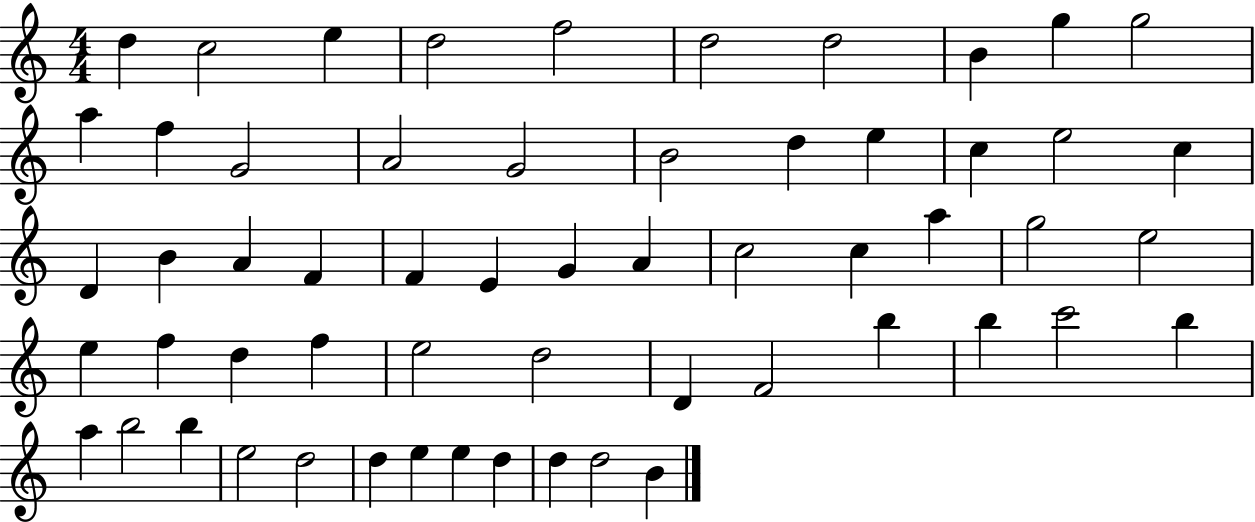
{
  \clef treble
  \numericTimeSignature
  \time 4/4
  \key c \major
  d''4 c''2 e''4 | d''2 f''2 | d''2 d''2 | b'4 g''4 g''2 | \break a''4 f''4 g'2 | a'2 g'2 | b'2 d''4 e''4 | c''4 e''2 c''4 | \break d'4 b'4 a'4 f'4 | f'4 e'4 g'4 a'4 | c''2 c''4 a''4 | g''2 e''2 | \break e''4 f''4 d''4 f''4 | e''2 d''2 | d'4 f'2 b''4 | b''4 c'''2 b''4 | \break a''4 b''2 b''4 | e''2 d''2 | d''4 e''4 e''4 d''4 | d''4 d''2 b'4 | \break \bar "|."
}